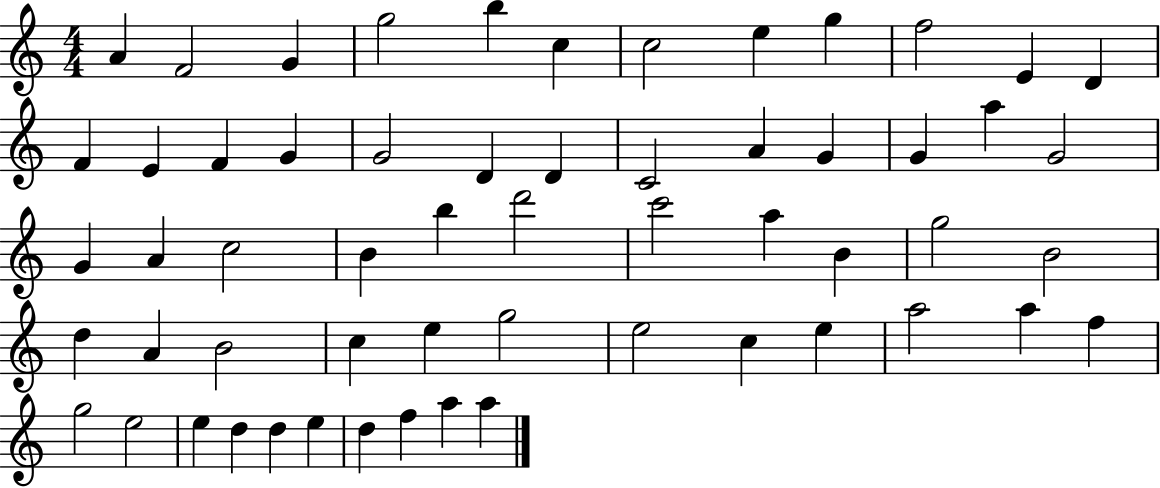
{
  \clef treble
  \numericTimeSignature
  \time 4/4
  \key c \major
  a'4 f'2 g'4 | g''2 b''4 c''4 | c''2 e''4 g''4 | f''2 e'4 d'4 | \break f'4 e'4 f'4 g'4 | g'2 d'4 d'4 | c'2 a'4 g'4 | g'4 a''4 g'2 | \break g'4 a'4 c''2 | b'4 b''4 d'''2 | c'''2 a''4 b'4 | g''2 b'2 | \break d''4 a'4 b'2 | c''4 e''4 g''2 | e''2 c''4 e''4 | a''2 a''4 f''4 | \break g''2 e''2 | e''4 d''4 d''4 e''4 | d''4 f''4 a''4 a''4 | \bar "|."
}